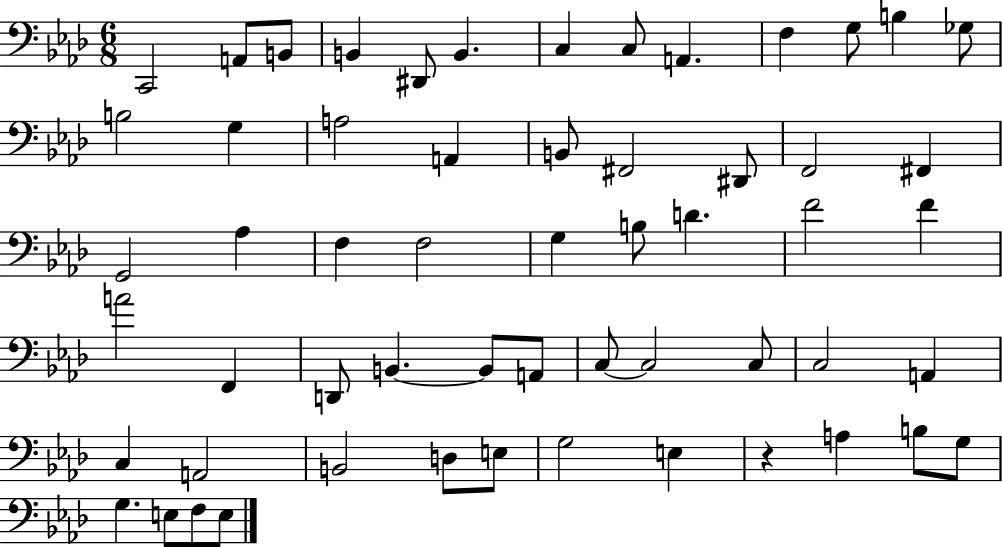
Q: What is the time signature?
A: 6/8